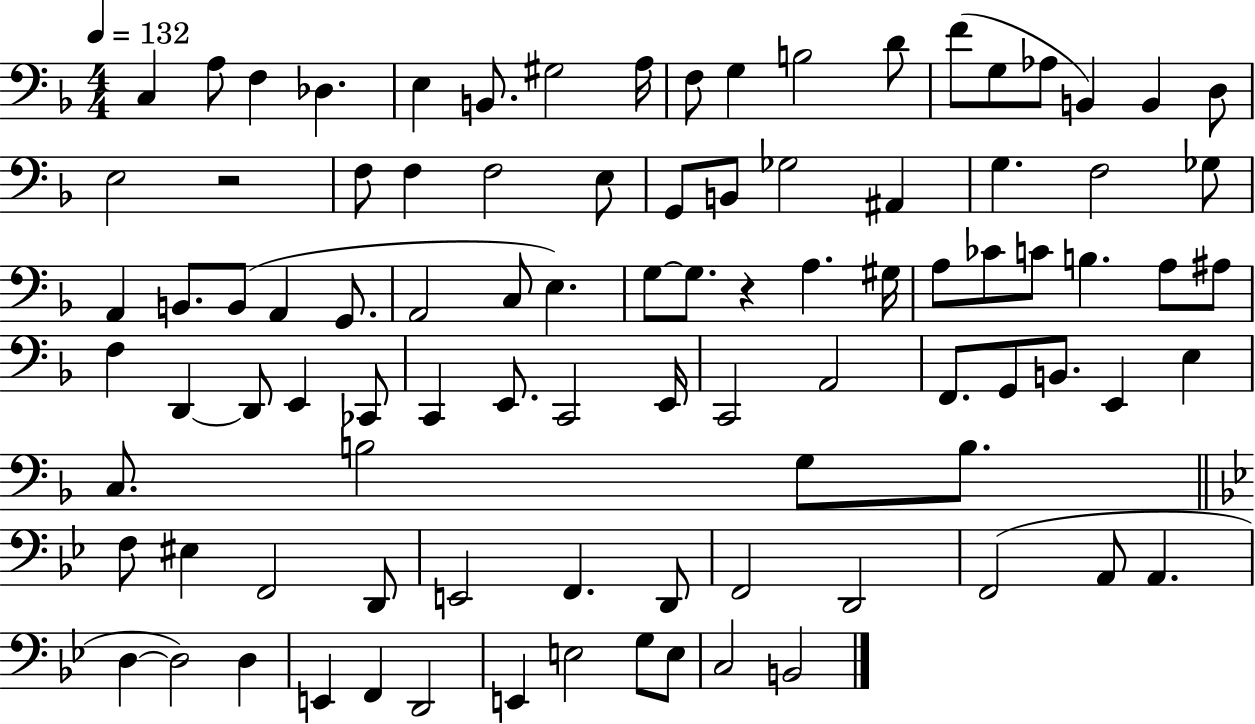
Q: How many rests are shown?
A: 2